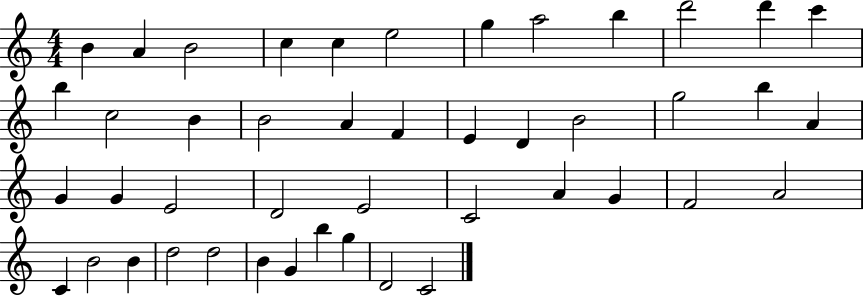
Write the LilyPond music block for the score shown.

{
  \clef treble
  \numericTimeSignature
  \time 4/4
  \key c \major
  b'4 a'4 b'2 | c''4 c''4 e''2 | g''4 a''2 b''4 | d'''2 d'''4 c'''4 | \break b''4 c''2 b'4 | b'2 a'4 f'4 | e'4 d'4 b'2 | g''2 b''4 a'4 | \break g'4 g'4 e'2 | d'2 e'2 | c'2 a'4 g'4 | f'2 a'2 | \break c'4 b'2 b'4 | d''2 d''2 | b'4 g'4 b''4 g''4 | d'2 c'2 | \break \bar "|."
}